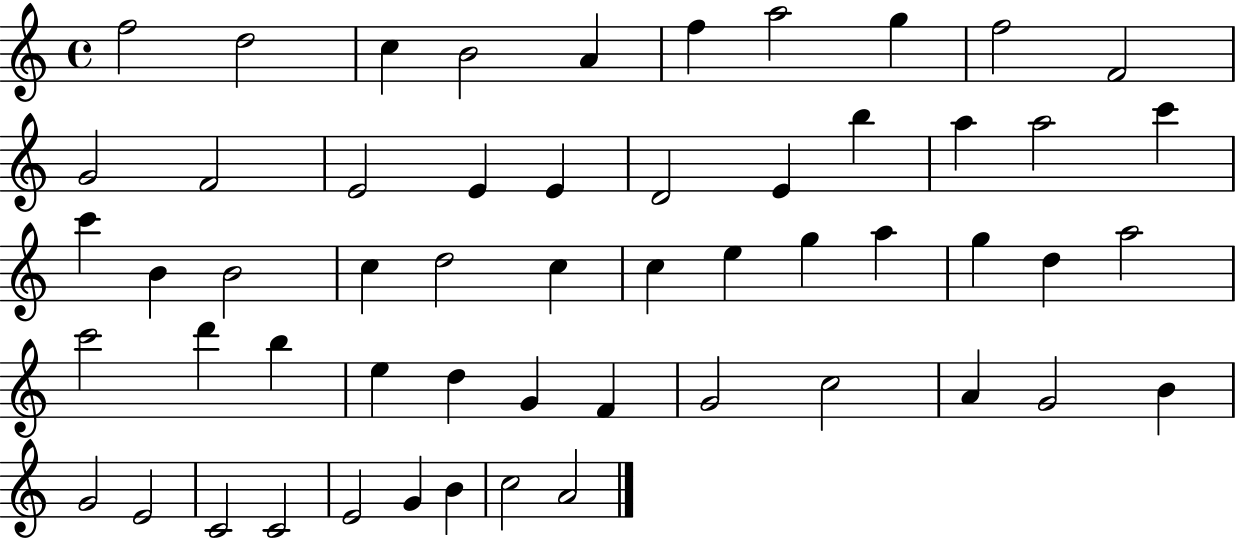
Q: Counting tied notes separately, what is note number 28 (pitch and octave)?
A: C5